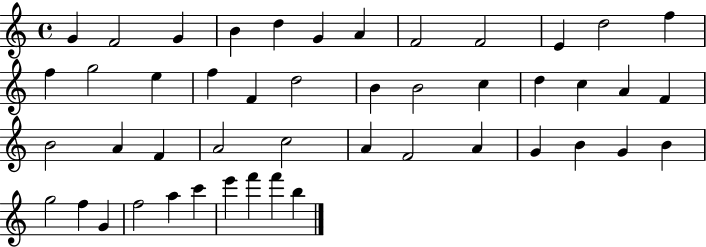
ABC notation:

X:1
T:
M:C
L:1/8
K:C
G2 F4 G2 | B2 d2 G2 A2 | F4 F4 | E2 d4 f2 |
f2 g4 e2 | f2 F2 d4 | B2 B4 c2 | d2 c2 A2 F2 |
B4 A2 F2 | A4 c4 | A2 F4 A2 | G2 B2 G2 B2 |
g4 f2 G2 | f4 a2 c'2 | e'2 f'2 f'2 b2 |]